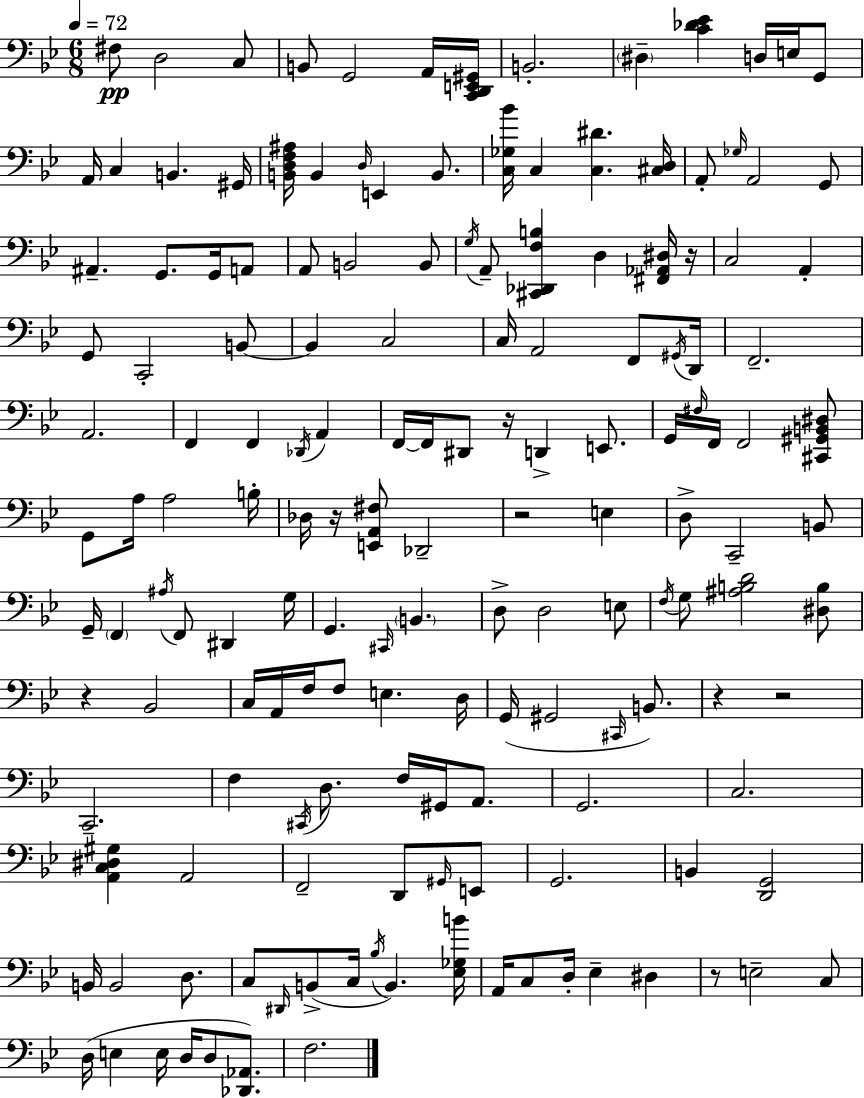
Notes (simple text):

F#3/e D3/h C3/e B2/e G2/h A2/s [C2,D2,E2,G#2]/s B2/h. D#3/q [C4,Db4,Eb4]/q D3/s E3/s G2/e A2/s C3/q B2/q. G#2/s [B2,D3,F3,A#3]/s B2/q {D3/s} E2/q B2/e. [C3,Gb3,Bb4]/s C3/q [C3,D#4]/q. [C#3,D3]/s A2/e {Gb3/s} A2/h G2/e A#2/q. G2/e. G2/s A2/e A2/e B2/h B2/e {G3/s} A2/e [C#2,Db2,F3,B3]/q D3/q [F#2,Ab2,D#3]/s R/s C3/h A2/q G2/e C2/h B2/e B2/q C3/h C3/s A2/h F2/e {G#2/s} D2/s F2/h. A2/h. F2/q F2/q {Db2/s} A2/q F2/s F2/s D#2/e R/s D2/q E2/e. G2/s {F#3/s} F2/s F2/h [C#2,G#2,B2,D#3]/e G2/e A3/s A3/h B3/s Db3/s R/s [E2,A2,F#3]/e Db2/h R/h E3/q D3/e C2/h B2/e G2/s F2/q {A#3/s} F2/e D#2/q G3/s G2/q. {C#2/s} B2/q. D3/e D3/h E3/e {F3/s} G3/e [A#3,B3,D4]/h [D#3,B3]/e R/q Bb2/h C3/s A2/s F3/s F3/e E3/q. D3/s G2/s G#2/h {C#2/s} B2/e. R/q R/h C2/h. F3/q {C#2/s} D3/e. F3/s G#2/s A2/e. G2/h. C3/h. [A2,C3,D#3,G#3]/q A2/h F2/h D2/e {G#2/s} E2/e G2/h. B2/q [D2,G2]/h B2/s B2/h D3/e. C3/e {D#2/s} B2/e C3/s {Bb3/s} B2/q. [Eb3,Gb3,B4]/s A2/s C3/e D3/s Eb3/q D#3/q R/e E3/h C3/e D3/s E3/q E3/s D3/s D3/e [Db2,Ab2]/e. F3/h.